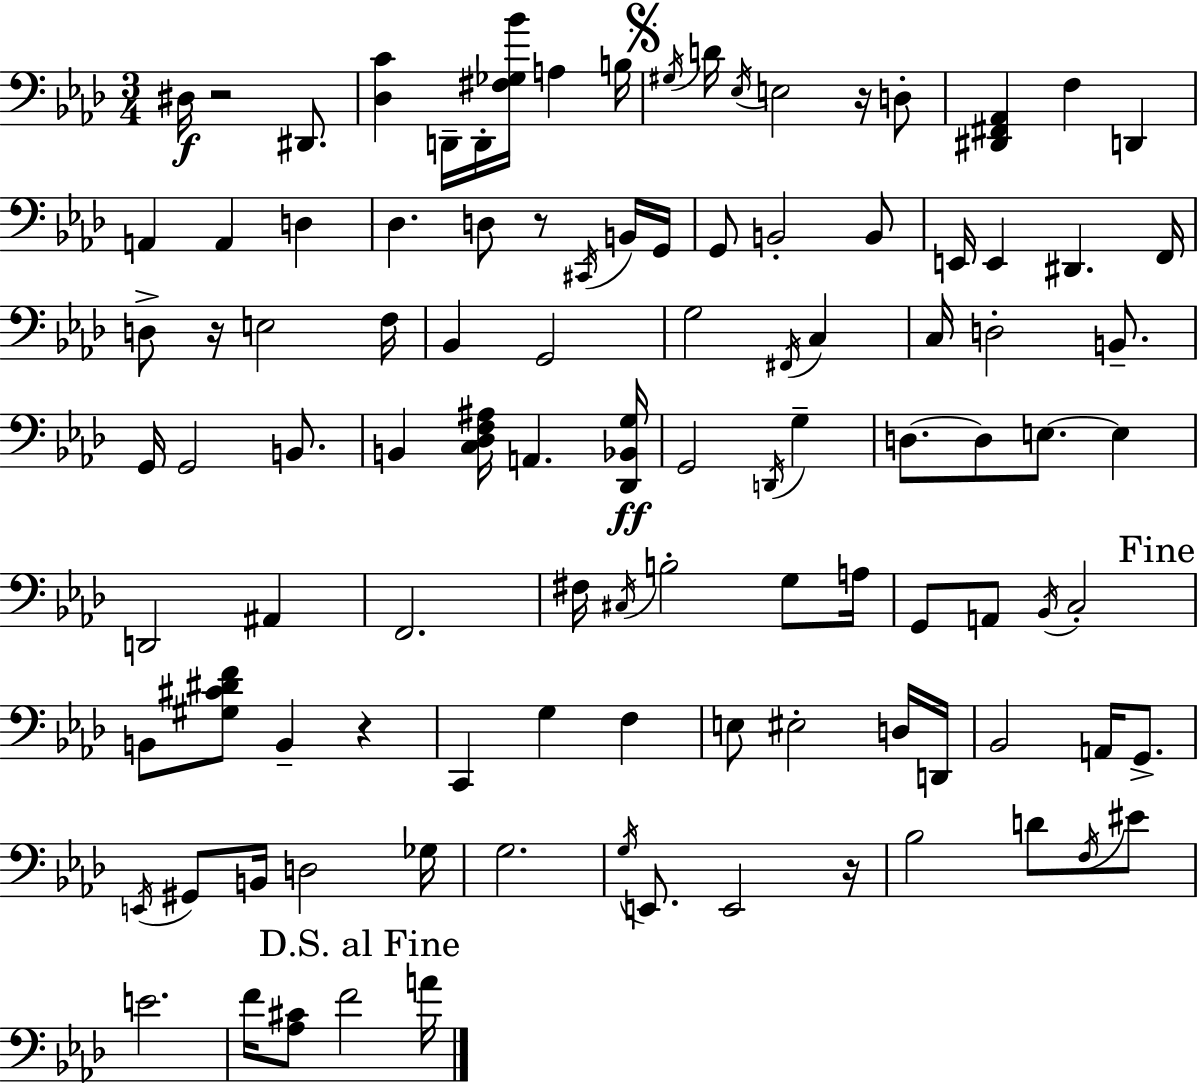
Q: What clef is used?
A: bass